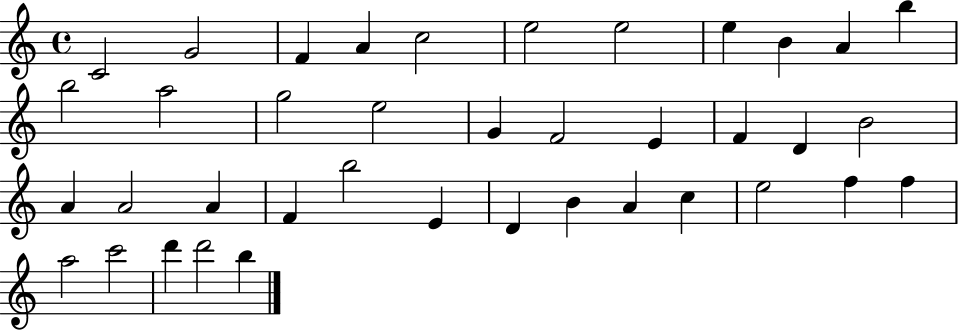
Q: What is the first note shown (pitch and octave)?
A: C4